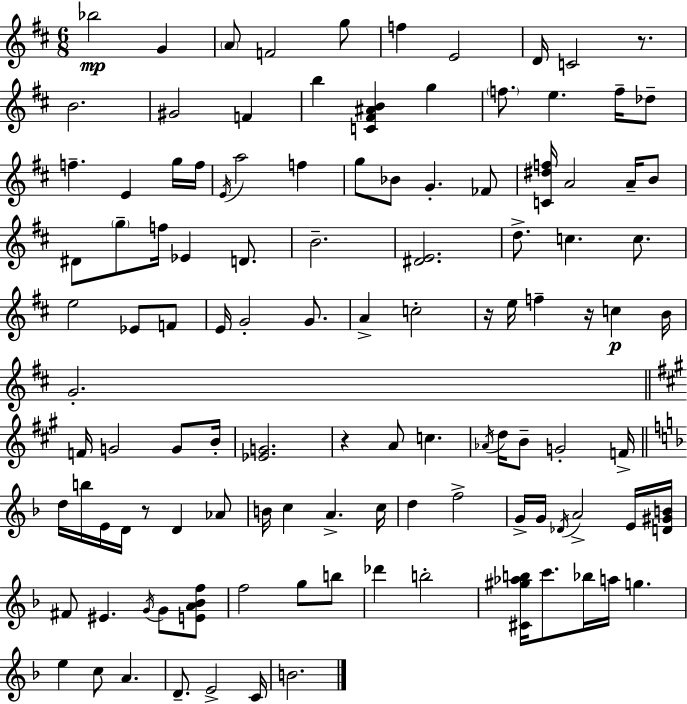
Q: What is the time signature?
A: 6/8